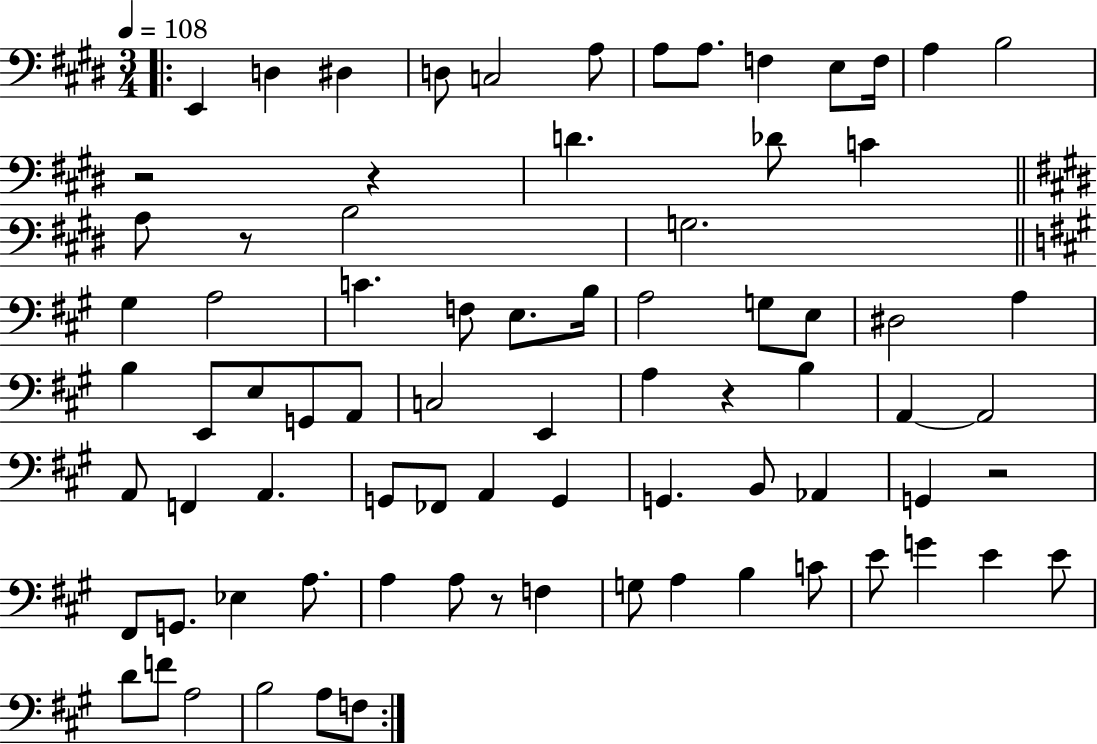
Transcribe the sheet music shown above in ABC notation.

X:1
T:
M:3/4
L:1/8
Q:1/4=108
K:E clef=bass
|: E,,2 =D,2 ^D,2 | =D, =C,4 A, | A, A,3/2 =F,2 E, =F,/2 | A,2 B,4 |
z4 z2 | =D3 _D =C2 ||
K:E clef=bass
A, z B,4 | =G,6 ||
K:A clef=bass
G,2 A,4 | =C3 =F, E,3/2 B,/2 | A,4 =G, E, | ^D,4 A,2 |
B,2 E,, E, =G,, A,, | =C,4 E,,2 | A,2 z2 B,2 | A,,2- A,,4 |
A,, =F,,2 A,,3 | =G,, _F,, A,,2 =G,,2 | =G,,3 B,, _A,,2 | =G,,2 z4 |
F,, =G,,3/2 _E,2 A,3/2 | A,2 A, z =F,2 | =G, A,2 B,2 =C | E =G2 E2 E |
D =F A,4 | B,4 A, =F, :|